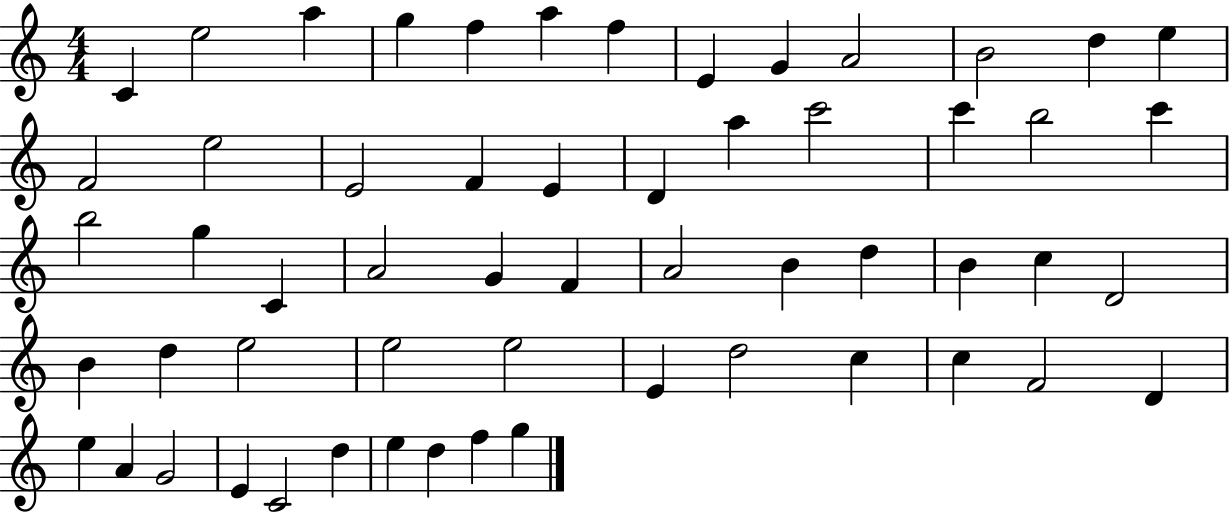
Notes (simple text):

C4/q E5/h A5/q G5/q F5/q A5/q F5/q E4/q G4/q A4/h B4/h D5/q E5/q F4/h E5/h E4/h F4/q E4/q D4/q A5/q C6/h C6/q B5/h C6/q B5/h G5/q C4/q A4/h G4/q F4/q A4/h B4/q D5/q B4/q C5/q D4/h B4/q D5/q E5/h E5/h E5/h E4/q D5/h C5/q C5/q F4/h D4/q E5/q A4/q G4/h E4/q C4/h D5/q E5/q D5/q F5/q G5/q